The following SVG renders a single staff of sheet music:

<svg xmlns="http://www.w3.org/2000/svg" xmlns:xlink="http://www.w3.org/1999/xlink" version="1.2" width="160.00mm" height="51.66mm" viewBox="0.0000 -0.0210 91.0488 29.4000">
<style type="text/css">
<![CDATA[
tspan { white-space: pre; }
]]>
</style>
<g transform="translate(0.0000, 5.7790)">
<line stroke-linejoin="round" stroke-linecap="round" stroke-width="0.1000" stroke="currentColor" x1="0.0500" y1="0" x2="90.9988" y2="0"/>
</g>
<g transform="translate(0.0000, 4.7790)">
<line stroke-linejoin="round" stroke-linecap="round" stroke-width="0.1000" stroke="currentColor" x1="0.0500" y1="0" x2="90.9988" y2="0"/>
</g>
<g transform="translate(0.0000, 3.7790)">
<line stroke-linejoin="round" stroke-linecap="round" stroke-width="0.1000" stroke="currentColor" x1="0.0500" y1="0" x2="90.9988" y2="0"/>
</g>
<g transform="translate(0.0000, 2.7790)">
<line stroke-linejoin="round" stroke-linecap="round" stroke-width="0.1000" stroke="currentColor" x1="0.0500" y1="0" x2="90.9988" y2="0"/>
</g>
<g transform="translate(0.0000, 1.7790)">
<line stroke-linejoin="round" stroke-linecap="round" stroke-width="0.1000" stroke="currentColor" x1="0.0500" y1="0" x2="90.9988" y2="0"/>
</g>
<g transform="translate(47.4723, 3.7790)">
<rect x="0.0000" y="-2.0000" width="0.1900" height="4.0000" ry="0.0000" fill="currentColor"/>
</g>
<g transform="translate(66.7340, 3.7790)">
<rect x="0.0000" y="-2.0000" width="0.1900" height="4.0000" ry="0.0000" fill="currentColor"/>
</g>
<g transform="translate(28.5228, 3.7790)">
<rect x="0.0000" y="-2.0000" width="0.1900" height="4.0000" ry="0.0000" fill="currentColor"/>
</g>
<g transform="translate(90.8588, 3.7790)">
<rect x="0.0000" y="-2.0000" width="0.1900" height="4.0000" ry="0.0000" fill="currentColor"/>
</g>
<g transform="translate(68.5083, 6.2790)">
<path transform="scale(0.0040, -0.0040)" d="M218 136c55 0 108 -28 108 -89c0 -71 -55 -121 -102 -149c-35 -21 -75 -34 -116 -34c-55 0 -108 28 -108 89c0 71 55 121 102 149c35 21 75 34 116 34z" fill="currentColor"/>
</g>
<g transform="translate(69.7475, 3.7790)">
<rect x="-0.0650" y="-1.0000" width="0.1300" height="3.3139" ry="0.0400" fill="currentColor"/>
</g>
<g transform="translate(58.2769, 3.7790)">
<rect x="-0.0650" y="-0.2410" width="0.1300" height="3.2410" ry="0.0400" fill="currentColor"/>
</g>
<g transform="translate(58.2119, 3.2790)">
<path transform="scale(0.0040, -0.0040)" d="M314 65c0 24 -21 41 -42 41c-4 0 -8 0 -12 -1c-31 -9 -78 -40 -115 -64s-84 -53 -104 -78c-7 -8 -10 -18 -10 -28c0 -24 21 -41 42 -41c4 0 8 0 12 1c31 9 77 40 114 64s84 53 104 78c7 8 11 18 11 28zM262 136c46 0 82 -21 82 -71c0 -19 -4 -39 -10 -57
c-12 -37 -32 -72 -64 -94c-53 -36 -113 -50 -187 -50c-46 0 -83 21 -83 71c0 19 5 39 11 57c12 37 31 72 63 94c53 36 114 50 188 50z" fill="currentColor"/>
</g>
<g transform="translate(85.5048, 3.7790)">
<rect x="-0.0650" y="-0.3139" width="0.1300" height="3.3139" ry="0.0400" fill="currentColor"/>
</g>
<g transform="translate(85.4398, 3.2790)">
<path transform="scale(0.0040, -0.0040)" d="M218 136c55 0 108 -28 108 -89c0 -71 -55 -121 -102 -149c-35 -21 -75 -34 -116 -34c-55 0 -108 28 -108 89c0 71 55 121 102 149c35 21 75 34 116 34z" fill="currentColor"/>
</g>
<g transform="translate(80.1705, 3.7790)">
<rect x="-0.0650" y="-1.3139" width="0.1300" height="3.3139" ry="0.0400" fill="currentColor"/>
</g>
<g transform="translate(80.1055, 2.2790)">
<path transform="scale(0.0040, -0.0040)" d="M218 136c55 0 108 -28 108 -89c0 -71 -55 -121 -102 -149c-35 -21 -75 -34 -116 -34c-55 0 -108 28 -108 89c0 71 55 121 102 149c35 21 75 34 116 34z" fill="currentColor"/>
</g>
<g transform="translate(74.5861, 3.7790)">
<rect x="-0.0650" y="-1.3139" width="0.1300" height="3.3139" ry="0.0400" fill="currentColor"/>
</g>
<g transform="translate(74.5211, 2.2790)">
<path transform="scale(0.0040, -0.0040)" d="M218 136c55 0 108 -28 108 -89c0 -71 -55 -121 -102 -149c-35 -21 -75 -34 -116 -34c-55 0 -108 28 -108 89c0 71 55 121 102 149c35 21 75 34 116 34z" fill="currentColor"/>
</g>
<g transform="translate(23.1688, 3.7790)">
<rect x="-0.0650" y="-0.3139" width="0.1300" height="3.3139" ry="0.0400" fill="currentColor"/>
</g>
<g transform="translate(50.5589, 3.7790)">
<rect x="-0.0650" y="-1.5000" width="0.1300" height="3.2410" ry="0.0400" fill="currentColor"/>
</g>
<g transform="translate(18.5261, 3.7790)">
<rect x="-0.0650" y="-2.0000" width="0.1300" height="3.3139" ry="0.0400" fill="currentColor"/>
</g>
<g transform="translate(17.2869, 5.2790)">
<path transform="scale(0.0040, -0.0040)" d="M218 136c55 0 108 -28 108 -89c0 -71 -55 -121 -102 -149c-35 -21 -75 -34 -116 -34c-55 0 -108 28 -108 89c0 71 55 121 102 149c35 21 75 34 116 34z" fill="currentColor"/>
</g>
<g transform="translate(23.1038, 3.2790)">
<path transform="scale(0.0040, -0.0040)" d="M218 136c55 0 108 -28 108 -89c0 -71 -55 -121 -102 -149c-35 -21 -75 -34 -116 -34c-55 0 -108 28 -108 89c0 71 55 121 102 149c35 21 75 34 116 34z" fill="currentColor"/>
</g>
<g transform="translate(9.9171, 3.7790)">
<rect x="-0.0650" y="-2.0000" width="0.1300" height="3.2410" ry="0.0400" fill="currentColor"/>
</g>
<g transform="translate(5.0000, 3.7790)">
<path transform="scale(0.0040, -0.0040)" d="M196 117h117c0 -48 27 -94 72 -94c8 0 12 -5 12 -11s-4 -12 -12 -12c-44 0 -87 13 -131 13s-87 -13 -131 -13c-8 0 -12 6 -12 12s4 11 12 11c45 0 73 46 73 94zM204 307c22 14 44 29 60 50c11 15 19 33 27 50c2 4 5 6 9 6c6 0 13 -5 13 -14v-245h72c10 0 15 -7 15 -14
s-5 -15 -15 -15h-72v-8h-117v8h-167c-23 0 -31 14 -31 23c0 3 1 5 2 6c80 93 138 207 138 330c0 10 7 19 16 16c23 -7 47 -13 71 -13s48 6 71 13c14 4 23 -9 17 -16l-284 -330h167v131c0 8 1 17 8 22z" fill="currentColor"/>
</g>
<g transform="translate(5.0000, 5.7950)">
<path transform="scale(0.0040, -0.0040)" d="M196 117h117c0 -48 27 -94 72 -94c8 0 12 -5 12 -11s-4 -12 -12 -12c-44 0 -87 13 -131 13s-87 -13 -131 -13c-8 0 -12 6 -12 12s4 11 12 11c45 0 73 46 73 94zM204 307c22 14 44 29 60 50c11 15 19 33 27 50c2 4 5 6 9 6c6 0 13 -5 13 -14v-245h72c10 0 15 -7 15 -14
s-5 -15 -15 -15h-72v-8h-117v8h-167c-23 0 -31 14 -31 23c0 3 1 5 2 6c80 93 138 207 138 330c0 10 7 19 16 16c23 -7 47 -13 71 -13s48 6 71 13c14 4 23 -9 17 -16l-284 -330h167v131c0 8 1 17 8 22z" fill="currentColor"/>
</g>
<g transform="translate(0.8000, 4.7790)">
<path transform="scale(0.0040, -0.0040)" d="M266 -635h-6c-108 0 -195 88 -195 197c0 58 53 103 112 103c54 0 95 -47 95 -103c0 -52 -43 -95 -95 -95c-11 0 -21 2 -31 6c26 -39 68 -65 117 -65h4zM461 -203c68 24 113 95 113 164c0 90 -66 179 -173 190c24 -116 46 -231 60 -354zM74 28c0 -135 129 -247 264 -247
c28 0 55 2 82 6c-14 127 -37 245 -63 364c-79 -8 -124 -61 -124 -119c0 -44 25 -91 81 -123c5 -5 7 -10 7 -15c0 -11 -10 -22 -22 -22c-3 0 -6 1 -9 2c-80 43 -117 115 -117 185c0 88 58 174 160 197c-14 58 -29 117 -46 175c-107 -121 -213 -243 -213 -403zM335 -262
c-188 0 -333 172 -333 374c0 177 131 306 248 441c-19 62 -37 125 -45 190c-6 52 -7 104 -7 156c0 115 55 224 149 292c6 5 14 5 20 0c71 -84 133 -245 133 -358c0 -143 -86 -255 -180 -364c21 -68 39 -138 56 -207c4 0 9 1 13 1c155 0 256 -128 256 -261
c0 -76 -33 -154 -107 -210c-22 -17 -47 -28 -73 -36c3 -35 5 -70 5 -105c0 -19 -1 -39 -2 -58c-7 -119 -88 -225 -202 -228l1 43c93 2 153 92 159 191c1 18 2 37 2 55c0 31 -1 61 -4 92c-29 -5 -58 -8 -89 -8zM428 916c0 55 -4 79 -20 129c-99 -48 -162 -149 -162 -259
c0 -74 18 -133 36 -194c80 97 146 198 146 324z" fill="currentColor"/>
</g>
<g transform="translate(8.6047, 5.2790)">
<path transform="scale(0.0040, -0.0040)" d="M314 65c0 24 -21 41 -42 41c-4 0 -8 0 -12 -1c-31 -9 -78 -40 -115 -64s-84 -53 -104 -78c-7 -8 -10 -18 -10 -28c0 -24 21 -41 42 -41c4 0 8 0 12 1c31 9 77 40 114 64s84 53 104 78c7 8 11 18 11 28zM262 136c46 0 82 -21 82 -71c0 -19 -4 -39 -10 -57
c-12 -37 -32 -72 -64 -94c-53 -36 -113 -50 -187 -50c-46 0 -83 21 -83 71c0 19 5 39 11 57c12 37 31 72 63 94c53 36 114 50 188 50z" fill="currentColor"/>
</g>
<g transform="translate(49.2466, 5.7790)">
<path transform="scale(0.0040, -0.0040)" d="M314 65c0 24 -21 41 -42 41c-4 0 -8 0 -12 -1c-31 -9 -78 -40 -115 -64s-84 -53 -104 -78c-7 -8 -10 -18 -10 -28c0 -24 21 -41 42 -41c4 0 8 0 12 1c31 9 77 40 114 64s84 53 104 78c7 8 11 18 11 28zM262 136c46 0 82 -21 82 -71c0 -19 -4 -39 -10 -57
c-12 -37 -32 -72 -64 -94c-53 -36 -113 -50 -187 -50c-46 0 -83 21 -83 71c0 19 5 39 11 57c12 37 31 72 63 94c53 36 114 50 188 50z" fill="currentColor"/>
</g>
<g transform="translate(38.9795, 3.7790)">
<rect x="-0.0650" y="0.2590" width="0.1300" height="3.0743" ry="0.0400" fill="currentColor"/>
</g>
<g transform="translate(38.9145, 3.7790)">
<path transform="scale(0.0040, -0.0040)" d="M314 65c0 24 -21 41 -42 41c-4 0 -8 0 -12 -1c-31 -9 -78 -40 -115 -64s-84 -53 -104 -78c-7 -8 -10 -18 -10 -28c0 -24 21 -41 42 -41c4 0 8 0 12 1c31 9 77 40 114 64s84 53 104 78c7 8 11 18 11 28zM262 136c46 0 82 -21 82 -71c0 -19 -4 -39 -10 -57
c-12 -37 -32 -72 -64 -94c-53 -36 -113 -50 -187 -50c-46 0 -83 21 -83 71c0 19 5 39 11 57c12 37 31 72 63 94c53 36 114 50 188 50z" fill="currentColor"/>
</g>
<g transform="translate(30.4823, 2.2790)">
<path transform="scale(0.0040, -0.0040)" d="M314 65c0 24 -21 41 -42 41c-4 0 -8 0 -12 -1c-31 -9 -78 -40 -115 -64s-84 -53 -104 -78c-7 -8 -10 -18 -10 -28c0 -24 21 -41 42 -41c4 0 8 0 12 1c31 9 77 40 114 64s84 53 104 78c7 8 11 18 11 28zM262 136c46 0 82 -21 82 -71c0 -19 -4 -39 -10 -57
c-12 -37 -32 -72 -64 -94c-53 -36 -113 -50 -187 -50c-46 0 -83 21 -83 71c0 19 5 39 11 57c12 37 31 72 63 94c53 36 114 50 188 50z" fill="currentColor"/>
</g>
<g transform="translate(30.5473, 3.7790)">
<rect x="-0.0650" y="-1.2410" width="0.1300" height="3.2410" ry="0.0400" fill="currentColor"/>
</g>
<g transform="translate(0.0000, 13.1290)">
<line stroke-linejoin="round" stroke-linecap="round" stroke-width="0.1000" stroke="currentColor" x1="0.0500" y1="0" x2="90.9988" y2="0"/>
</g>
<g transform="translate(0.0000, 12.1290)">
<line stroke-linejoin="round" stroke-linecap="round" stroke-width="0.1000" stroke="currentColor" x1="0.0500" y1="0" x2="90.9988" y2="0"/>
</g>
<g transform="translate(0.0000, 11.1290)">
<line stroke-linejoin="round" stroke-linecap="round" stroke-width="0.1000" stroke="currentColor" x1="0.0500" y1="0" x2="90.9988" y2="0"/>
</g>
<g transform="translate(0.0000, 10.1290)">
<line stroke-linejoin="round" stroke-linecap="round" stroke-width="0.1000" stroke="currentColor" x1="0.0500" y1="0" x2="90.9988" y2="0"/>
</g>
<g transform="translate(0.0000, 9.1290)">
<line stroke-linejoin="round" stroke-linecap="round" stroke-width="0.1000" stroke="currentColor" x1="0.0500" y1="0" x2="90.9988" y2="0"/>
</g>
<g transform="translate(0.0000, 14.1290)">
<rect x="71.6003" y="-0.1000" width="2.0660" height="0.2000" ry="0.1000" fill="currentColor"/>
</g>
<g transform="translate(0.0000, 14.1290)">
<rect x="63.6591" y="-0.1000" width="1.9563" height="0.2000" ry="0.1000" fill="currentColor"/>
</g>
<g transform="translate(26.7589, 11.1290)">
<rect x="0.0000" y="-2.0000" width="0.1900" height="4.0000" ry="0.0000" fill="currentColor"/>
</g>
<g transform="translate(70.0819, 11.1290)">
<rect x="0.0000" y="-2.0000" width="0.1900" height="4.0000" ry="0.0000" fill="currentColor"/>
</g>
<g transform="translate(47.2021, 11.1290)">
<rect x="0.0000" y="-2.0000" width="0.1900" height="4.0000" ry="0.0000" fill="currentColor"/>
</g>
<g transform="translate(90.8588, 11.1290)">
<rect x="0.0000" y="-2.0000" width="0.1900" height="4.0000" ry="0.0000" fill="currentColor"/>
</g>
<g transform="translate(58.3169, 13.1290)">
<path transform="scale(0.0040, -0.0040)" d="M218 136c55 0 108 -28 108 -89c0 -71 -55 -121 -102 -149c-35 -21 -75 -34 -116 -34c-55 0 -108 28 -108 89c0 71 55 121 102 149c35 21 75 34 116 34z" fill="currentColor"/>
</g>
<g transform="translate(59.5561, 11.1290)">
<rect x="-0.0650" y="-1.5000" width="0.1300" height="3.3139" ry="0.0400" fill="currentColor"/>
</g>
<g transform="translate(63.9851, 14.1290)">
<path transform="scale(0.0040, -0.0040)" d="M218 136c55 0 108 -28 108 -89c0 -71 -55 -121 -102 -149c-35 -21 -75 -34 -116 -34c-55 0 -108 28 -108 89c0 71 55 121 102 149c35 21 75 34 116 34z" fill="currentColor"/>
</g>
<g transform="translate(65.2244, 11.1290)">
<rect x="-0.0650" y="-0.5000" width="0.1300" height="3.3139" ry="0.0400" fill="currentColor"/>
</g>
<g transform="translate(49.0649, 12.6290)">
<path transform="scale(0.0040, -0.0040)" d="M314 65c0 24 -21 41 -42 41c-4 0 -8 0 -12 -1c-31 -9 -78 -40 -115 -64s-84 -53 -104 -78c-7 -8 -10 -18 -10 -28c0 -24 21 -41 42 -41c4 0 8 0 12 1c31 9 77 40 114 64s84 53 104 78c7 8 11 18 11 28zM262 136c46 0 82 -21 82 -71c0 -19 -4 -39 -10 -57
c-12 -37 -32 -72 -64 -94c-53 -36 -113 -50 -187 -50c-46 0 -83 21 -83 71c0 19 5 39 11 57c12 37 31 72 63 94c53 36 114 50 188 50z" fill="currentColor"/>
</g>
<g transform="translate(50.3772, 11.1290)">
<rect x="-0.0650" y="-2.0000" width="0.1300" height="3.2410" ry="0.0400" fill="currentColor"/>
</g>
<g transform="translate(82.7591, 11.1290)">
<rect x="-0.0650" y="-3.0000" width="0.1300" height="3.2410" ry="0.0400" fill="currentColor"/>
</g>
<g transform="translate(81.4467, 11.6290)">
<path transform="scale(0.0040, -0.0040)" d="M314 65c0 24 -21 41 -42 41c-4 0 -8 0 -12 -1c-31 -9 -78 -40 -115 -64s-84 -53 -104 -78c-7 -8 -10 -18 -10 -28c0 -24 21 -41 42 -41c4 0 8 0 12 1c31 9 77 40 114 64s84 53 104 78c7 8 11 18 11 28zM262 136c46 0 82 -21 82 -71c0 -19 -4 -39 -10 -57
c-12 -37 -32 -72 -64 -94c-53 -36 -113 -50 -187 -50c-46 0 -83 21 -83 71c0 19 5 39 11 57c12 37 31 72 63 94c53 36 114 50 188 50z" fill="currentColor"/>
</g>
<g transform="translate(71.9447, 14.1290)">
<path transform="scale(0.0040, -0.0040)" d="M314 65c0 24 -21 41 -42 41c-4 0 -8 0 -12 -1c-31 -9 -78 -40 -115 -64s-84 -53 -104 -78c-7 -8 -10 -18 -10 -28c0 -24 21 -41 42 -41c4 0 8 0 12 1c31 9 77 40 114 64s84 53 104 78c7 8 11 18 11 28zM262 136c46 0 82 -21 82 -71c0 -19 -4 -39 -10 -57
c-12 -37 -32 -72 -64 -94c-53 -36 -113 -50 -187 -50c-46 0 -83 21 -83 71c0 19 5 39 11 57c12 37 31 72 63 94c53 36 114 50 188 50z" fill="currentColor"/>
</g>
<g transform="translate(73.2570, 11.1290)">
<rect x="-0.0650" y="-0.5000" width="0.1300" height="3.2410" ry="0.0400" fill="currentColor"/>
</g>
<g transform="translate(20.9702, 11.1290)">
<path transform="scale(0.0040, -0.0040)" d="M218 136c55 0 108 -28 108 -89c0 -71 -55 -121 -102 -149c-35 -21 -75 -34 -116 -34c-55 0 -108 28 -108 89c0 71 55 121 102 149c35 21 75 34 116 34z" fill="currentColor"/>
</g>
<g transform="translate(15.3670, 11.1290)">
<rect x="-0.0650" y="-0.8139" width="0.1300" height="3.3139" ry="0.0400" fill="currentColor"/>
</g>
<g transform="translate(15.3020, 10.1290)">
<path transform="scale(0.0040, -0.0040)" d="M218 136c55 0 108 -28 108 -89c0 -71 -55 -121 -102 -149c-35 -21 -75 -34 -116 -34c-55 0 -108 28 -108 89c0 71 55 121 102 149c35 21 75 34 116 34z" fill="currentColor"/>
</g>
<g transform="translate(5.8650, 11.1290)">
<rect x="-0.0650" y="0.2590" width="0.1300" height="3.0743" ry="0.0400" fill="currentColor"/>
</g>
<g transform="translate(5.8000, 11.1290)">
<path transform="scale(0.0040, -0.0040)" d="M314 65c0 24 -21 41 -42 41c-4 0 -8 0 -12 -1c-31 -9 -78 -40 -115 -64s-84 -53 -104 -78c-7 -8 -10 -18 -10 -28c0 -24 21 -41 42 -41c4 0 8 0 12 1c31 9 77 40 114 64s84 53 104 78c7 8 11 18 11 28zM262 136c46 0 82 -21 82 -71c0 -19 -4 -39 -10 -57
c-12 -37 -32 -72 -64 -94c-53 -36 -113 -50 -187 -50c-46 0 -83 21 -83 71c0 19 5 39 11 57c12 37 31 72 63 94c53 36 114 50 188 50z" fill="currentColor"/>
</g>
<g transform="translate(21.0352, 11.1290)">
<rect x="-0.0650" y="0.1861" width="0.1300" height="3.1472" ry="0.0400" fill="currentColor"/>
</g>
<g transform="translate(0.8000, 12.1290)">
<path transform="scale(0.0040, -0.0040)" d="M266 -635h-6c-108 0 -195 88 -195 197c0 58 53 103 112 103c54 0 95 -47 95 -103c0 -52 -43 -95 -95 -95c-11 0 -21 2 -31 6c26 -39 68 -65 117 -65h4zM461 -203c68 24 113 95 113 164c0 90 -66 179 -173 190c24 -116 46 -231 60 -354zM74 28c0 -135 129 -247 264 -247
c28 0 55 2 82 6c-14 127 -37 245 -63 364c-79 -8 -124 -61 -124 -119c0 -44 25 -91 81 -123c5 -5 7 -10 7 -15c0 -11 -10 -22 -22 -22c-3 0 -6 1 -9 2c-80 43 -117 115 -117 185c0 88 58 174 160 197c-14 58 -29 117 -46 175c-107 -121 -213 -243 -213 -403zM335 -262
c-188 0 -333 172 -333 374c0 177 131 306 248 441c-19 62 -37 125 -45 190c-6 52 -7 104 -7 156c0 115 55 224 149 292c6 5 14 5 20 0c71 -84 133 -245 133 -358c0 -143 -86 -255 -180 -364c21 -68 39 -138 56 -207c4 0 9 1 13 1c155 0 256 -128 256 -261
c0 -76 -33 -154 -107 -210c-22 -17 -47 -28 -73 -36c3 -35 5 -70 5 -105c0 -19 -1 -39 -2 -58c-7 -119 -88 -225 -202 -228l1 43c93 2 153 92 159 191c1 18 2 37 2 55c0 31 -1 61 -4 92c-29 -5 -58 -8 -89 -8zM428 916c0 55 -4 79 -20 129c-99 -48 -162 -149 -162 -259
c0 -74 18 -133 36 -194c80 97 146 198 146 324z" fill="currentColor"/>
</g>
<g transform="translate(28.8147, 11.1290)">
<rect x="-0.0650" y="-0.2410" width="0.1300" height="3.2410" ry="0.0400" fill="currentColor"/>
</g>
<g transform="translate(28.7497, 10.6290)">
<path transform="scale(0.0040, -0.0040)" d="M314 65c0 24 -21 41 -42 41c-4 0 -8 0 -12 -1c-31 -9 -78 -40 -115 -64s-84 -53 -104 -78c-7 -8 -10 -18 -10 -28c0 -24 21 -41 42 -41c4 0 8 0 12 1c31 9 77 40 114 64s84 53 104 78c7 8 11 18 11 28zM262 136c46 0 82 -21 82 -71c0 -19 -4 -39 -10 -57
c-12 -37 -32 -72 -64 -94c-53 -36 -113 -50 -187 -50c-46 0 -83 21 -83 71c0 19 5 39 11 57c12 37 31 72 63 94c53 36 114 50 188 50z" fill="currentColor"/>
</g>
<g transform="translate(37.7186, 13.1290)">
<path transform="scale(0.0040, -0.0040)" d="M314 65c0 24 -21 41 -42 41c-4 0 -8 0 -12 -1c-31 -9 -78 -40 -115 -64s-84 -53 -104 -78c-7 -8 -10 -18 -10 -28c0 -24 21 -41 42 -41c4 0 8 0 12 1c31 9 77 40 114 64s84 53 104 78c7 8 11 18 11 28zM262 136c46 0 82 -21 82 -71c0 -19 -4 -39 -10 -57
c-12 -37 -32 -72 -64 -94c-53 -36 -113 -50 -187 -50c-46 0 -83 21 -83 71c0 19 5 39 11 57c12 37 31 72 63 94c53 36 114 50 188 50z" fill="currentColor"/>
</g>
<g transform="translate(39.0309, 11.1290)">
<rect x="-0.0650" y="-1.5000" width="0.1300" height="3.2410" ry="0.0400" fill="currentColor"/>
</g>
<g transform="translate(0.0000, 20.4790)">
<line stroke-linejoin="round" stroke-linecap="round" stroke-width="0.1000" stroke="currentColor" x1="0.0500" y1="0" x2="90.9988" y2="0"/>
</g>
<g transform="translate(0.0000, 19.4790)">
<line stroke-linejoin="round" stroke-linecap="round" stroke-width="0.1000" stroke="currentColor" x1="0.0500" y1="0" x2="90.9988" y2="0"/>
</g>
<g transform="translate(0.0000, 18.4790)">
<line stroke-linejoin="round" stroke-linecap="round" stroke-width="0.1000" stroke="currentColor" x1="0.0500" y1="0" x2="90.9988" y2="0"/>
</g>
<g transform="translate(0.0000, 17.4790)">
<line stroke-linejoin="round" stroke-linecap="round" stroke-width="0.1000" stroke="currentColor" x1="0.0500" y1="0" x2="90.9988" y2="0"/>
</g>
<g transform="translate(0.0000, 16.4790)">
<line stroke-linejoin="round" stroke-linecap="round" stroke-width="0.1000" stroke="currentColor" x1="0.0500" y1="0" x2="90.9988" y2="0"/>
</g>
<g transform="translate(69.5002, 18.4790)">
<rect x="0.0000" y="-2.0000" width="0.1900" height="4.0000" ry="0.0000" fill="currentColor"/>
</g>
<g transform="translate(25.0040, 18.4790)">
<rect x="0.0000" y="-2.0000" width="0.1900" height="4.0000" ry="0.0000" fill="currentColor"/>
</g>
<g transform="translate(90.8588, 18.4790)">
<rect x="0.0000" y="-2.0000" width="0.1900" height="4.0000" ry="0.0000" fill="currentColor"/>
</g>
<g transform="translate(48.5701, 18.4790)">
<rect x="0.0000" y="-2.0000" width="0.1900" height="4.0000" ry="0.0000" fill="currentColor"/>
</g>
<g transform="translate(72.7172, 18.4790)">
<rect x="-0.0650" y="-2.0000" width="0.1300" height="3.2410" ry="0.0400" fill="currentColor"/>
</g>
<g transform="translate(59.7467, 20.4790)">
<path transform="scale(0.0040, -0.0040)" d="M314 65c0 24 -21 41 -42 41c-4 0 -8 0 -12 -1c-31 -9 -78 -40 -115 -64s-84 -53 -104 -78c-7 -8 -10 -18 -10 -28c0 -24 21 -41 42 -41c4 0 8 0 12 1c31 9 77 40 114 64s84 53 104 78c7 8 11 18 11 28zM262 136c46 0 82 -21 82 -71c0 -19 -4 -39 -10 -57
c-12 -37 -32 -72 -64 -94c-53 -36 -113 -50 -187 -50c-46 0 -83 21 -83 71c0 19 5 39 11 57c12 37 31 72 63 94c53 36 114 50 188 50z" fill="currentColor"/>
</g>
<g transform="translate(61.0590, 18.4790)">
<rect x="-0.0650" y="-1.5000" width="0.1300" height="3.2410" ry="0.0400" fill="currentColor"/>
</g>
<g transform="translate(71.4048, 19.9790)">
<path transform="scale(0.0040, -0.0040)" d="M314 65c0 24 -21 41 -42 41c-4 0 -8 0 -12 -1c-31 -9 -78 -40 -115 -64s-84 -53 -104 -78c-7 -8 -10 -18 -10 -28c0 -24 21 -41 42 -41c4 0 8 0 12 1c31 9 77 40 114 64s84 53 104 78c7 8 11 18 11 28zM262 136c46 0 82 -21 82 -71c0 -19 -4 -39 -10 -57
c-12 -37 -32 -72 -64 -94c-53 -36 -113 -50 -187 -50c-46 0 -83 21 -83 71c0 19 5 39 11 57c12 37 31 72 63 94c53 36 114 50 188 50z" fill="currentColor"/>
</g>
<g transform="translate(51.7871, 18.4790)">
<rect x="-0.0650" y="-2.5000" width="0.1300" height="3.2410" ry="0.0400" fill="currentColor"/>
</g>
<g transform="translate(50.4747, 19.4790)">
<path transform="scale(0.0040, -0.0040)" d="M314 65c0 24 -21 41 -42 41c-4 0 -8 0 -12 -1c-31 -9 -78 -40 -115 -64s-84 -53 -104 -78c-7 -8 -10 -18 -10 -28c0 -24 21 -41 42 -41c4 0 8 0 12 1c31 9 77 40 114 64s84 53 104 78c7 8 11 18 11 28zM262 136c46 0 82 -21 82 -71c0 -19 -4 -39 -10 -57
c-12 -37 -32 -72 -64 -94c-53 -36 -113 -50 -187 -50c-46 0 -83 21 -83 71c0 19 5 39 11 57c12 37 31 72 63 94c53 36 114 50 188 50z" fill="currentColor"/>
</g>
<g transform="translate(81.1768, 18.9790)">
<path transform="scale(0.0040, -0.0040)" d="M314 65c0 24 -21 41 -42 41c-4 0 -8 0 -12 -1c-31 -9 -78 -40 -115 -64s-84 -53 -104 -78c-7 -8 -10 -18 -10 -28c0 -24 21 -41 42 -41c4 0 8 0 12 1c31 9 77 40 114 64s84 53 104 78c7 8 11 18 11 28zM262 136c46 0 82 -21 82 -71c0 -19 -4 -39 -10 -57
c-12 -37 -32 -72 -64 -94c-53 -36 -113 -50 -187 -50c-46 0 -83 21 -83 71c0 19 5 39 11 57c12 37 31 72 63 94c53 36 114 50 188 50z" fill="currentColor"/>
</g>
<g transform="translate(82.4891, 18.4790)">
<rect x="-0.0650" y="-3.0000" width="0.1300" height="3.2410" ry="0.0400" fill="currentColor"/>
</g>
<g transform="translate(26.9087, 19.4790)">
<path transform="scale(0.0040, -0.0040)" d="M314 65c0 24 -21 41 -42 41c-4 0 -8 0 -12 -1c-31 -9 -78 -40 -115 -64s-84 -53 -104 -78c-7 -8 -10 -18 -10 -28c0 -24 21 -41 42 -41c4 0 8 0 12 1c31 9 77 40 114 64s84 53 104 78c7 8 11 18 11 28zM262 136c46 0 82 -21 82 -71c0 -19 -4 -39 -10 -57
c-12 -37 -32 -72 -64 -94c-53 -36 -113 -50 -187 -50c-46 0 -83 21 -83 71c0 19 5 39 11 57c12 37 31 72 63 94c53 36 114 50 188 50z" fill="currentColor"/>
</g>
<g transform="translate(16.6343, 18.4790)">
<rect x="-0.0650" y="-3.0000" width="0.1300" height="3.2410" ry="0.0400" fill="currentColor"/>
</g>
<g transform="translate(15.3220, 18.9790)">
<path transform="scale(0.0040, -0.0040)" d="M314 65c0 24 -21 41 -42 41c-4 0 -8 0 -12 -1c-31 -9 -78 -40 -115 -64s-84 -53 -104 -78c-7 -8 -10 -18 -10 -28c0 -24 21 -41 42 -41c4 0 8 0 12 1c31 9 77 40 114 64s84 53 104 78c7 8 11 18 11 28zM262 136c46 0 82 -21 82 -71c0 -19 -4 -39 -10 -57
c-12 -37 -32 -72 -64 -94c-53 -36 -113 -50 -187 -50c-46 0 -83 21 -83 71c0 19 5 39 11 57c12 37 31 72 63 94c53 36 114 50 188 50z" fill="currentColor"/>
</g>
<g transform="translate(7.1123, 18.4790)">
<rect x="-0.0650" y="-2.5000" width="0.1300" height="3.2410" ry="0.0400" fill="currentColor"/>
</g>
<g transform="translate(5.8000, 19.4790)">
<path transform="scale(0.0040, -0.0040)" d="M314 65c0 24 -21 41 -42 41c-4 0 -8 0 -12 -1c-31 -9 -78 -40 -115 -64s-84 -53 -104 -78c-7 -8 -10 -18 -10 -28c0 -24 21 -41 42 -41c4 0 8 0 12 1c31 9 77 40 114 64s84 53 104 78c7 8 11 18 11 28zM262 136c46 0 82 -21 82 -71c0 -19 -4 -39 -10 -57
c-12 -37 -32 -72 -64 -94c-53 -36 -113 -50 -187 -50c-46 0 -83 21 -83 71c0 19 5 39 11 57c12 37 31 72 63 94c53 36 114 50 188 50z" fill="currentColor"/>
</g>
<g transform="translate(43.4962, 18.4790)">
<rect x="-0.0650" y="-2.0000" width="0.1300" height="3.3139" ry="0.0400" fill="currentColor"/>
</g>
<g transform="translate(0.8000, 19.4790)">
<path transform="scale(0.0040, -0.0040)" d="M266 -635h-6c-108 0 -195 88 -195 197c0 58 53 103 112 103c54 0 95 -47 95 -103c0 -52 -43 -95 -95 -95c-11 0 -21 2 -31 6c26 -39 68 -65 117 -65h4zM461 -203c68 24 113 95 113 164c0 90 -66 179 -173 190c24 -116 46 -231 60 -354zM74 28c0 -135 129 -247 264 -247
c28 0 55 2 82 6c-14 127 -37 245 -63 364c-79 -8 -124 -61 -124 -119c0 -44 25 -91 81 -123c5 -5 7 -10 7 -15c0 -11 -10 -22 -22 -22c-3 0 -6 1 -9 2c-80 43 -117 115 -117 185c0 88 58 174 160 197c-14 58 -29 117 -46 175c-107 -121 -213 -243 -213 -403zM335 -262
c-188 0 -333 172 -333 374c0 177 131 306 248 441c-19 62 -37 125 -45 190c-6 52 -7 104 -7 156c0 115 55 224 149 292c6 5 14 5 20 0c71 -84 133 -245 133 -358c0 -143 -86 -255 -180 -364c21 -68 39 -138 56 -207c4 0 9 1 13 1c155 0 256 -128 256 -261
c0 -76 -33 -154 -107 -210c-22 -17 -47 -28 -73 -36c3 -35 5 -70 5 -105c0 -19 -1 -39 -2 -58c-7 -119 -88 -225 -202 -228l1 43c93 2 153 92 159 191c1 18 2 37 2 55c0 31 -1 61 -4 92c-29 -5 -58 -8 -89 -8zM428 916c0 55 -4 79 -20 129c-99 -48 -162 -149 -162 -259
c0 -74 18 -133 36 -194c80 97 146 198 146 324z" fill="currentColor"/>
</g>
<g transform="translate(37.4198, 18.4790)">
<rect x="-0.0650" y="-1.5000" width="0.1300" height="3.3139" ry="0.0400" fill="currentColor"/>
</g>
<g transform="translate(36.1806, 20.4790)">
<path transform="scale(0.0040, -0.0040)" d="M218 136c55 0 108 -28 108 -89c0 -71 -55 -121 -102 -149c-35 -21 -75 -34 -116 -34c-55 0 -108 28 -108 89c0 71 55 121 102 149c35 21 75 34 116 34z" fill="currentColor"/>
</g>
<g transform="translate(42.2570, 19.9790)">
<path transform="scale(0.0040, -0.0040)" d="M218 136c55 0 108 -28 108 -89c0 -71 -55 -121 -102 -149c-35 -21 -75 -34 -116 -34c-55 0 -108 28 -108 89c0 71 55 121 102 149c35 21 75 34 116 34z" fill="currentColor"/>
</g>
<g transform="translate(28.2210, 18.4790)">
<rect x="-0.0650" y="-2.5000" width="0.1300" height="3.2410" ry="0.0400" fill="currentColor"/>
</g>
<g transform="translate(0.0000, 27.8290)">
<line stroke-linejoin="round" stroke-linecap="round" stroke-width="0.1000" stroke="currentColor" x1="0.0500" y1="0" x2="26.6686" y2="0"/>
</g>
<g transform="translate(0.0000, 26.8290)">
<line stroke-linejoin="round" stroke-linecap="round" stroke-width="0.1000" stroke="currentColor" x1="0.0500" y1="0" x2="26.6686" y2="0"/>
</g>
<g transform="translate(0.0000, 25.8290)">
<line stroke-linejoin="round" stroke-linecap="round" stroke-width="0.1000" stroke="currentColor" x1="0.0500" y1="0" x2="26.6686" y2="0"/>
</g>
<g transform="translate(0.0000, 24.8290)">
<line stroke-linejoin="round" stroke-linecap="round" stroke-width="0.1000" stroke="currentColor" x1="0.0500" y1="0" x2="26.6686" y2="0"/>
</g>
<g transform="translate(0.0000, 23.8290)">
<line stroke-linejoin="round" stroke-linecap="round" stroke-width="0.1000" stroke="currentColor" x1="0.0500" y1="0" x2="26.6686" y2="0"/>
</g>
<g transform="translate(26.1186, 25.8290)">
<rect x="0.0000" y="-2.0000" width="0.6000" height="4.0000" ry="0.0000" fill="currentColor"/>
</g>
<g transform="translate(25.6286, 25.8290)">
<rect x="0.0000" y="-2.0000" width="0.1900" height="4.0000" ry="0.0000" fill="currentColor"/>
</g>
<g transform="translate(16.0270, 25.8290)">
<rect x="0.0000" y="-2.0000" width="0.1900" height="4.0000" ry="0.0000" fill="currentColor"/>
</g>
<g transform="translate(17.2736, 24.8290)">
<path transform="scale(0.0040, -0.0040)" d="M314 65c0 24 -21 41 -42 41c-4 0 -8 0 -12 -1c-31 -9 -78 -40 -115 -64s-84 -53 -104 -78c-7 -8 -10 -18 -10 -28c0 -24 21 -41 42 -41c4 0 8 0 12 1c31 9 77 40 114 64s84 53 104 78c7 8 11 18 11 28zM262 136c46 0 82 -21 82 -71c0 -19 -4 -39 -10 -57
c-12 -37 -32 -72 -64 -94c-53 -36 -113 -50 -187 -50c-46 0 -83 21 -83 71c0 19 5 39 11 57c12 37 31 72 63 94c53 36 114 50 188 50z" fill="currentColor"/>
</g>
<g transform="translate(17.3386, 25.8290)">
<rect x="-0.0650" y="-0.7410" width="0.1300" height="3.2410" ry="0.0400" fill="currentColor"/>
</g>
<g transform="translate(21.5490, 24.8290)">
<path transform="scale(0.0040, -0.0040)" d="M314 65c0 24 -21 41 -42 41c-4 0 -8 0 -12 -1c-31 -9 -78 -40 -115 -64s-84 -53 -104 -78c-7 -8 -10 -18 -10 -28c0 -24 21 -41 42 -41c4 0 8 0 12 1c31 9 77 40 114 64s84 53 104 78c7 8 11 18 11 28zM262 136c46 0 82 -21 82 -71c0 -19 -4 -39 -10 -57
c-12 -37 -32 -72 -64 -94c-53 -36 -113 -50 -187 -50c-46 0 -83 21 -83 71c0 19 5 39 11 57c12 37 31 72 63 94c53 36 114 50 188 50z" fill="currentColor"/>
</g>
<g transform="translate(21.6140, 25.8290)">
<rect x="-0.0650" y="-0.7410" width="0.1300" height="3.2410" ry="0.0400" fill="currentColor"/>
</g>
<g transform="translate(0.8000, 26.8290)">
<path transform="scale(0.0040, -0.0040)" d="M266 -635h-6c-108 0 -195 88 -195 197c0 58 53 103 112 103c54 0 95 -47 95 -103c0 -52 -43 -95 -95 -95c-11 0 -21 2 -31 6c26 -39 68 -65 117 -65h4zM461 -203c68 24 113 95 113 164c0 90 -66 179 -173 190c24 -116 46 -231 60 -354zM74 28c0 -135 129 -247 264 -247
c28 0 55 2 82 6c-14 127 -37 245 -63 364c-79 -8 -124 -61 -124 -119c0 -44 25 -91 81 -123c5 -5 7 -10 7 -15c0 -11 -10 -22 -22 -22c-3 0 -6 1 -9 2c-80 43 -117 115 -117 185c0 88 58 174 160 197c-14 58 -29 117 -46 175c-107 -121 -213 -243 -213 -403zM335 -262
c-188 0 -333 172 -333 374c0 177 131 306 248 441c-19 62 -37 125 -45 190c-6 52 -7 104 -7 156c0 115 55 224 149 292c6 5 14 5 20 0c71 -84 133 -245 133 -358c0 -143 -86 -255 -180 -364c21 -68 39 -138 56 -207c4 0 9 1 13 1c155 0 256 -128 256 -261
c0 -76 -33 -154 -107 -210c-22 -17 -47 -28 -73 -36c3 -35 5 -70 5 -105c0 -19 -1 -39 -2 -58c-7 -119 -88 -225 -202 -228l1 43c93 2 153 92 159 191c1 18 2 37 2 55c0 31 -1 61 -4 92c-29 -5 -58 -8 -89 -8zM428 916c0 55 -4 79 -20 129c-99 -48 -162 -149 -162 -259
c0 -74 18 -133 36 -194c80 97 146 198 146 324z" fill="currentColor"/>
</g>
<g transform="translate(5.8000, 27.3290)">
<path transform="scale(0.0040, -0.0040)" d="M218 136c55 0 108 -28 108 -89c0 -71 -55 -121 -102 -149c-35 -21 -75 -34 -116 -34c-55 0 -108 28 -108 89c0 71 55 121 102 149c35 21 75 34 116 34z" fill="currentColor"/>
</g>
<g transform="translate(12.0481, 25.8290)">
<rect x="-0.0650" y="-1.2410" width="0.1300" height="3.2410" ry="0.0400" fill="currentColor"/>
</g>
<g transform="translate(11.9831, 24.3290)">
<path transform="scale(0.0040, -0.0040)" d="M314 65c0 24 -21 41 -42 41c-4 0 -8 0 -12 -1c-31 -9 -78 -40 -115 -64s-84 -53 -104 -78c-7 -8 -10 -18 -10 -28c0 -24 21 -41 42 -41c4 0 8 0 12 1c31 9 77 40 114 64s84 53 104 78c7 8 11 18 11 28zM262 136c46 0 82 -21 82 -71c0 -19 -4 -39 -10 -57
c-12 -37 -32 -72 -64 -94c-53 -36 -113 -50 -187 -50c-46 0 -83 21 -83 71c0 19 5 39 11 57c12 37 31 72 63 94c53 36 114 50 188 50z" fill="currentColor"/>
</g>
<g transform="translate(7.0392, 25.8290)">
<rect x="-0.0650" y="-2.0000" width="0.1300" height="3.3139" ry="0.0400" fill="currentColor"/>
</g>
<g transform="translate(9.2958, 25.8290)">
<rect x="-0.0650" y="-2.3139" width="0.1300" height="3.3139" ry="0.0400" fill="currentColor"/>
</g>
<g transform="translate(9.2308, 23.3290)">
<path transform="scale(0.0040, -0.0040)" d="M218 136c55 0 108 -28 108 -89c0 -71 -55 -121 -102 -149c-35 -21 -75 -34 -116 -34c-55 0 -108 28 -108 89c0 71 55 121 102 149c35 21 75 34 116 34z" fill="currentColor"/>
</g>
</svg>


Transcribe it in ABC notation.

X:1
T:
M:4/4
L:1/8
K:C
F4 F2 c2 | e4 B4 | E4 c4 | D2 e2 e2 c2 |
B4 d2 B2 | c4 E4 | F4 E2 C2 | C4 A4 |
G4 A4 | G4 E2 F2 | G4 E4 | F4 A4 |
F2 g2 e4 | d4 d4 |]